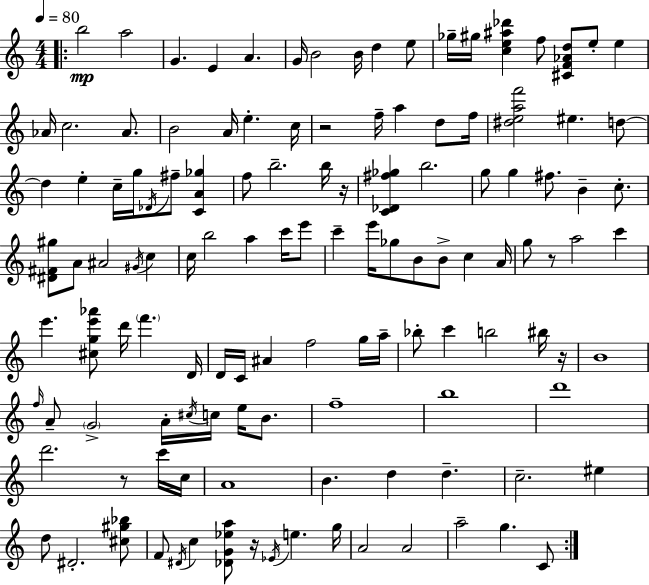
X:1
T:
M:4/4
L:1/8
Q:1/4=80
K:Am
|: !mp!b4 a4 | G3 E2 A3 | G/2 B4 B/2 d2 e | !tenuto!_g/2 ^g/2 [ce^a_d']2 f [^CF_A=d] .e e2 |
_A/2 c6 _A3/2 | B4 A/2 .e3 c/2 | z4 !tenuto!f/2 a2 d f/2 | [^deaf']4 ^e3 =d- |
d2 .e2 !tenuto!c/2 g/2 {/_D/2} !tenuto!^f [CA_g]2 | f !tenuto!b6 b/2 z/2 | [C_D^f_g]2 b6 | g g2 ^f3/2 !tenuto!B2 .c3/2 |
[^D^F^g] A ^A4 {/^G/2} c2 | c/2 b4 a2 c'/2 e' | !tenuto!c'2 e'/2 _g B !accent!B c2 A/2 | g z a4 c'2 |
e'3 [^cge'_a'] d'/2 f'3 D/2 | D/2 C/2 ^A2 f4 g/2 !tenuto!=a/2 | ._b c'2 =b4 ^b/2 z/2 | B8 |
{f/2} !tenuto!A !accent!G4 .A/2 {/^c/2} =c/2 e/2 B3/2 | !tenuto!f8 | b8 | d'8 |
d'6 z c'/2 c/2 | A8 | B3 d2 !tenuto!d3 | !tenuto!c6 ^e2 |
d .^D6 [^c^g_b] | F {/^D/2} c2 [_DG_ea] z/2 {/_E/2} =e3 g/2 | A4 A4 | !tenuto!a4 g3 C :|